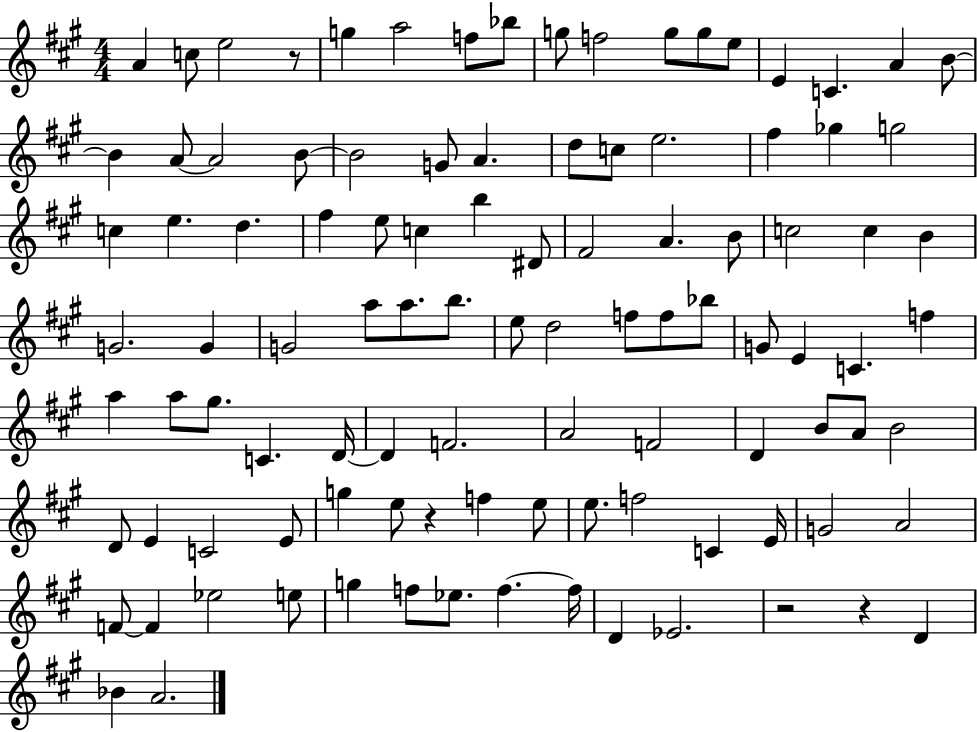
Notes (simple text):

A4/q C5/e E5/h R/e G5/q A5/h F5/e Bb5/e G5/e F5/h G5/e G5/e E5/e E4/q C4/q. A4/q B4/e B4/q A4/e A4/h B4/e B4/h G4/e A4/q. D5/e C5/e E5/h. F#5/q Gb5/q G5/h C5/q E5/q. D5/q. F#5/q E5/e C5/q B5/q D#4/e F#4/h A4/q. B4/e C5/h C5/q B4/q G4/h. G4/q G4/h A5/e A5/e. B5/e. E5/e D5/h F5/e F5/e Bb5/e G4/e E4/q C4/q. F5/q A5/q A5/e G#5/e. C4/q. D4/s D4/q F4/h. A4/h F4/h D4/q B4/e A4/e B4/h D4/e E4/q C4/h E4/e G5/q E5/e R/q F5/q E5/e E5/e. F5/h C4/q E4/s G4/h A4/h F4/e F4/q Eb5/h E5/e G5/q F5/e Eb5/e. F5/q. F5/s D4/q Eb4/h. R/h R/q D4/q Bb4/q A4/h.